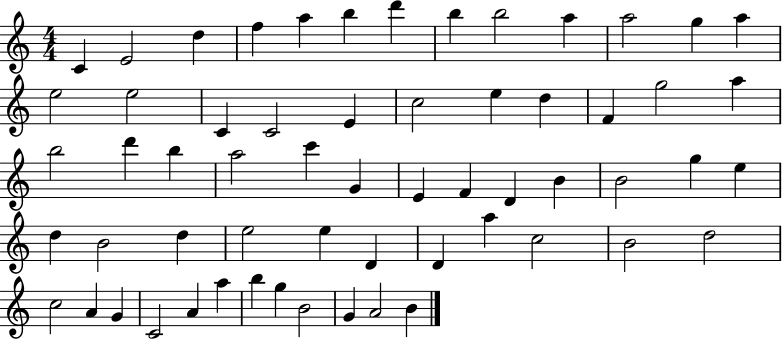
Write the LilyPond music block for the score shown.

{
  \clef treble
  \numericTimeSignature
  \time 4/4
  \key c \major
  c'4 e'2 d''4 | f''4 a''4 b''4 d'''4 | b''4 b''2 a''4 | a''2 g''4 a''4 | \break e''2 e''2 | c'4 c'2 e'4 | c''2 e''4 d''4 | f'4 g''2 a''4 | \break b''2 d'''4 b''4 | a''2 c'''4 g'4 | e'4 f'4 d'4 b'4 | b'2 g''4 e''4 | \break d''4 b'2 d''4 | e''2 e''4 d'4 | d'4 a''4 c''2 | b'2 d''2 | \break c''2 a'4 g'4 | c'2 a'4 a''4 | b''4 g''4 b'2 | g'4 a'2 b'4 | \break \bar "|."
}